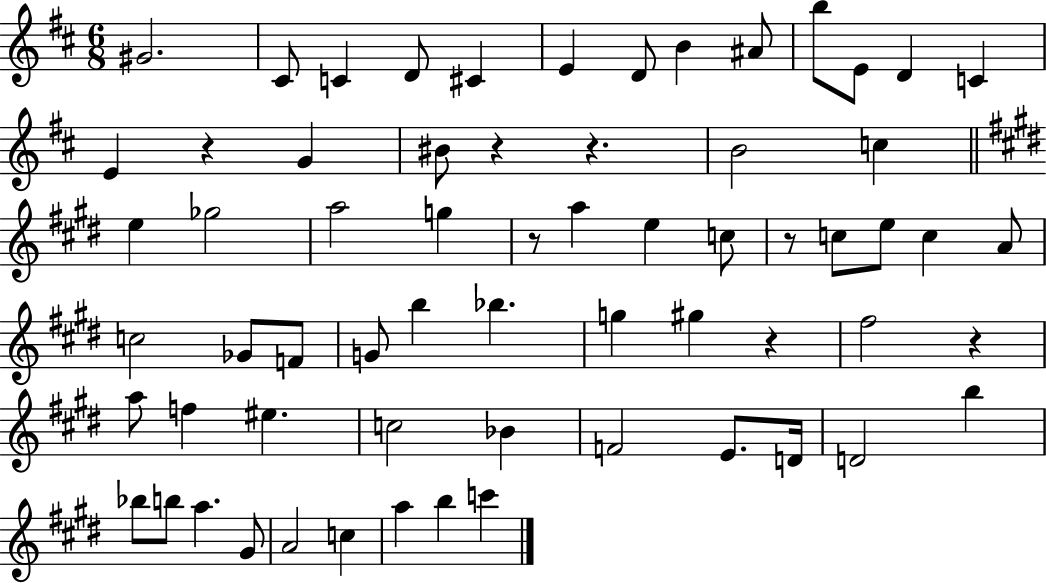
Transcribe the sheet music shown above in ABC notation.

X:1
T:
M:6/8
L:1/8
K:D
^G6 | C =C2 D ^C2 | E2 D B2 ^A | b E D2 =C2 |
E2 z2 G2 | ^B z2 z3 | B4 =c2 ||
K:E
e2 _g4 | a4 =g2 | z a2 e2 =c | z =c e =c2 A |
=c4 _G =F | =G b2 _b3 | =g2 ^g2 z2 | f4 z2 |
a =f2 ^e3 | =c4 _B2 | =F4 E3/2 =D/2 | =D4 b2 |
_b =b a3 G | A4 =c2 | a2 b2 =c'2 |]